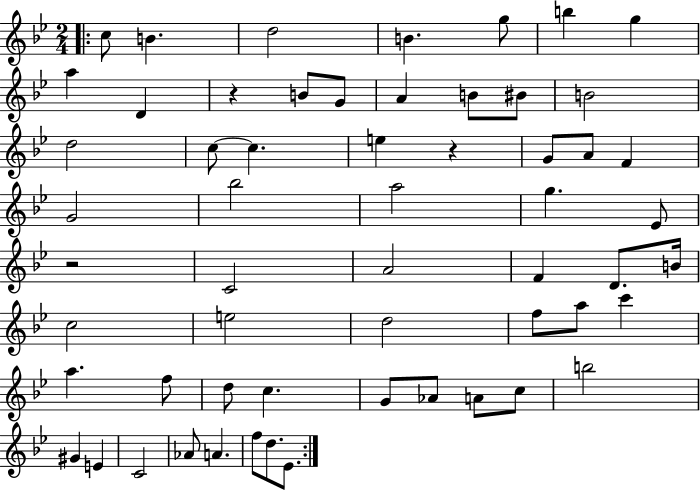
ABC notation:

X:1
T:
M:2/4
L:1/8
K:Bb
|: c =B3 | d4 | =B3 g | =b2 g2 |
a2 D2 | z2 =B G | A2 =B ^B | =B4 |
d4 | c- c3 | =e2 z2 | G A F2 |
G4 | b4 | a4 | g3 E |
z4 | C4 | A4 | F2 D3/2 =B/2 |
c4 | =e4 | d4 | f a c'2 |
a3 f | d c3 | G _A =A c | =b4 |
^G2 =E2 | C4 | _A =A3 | f d3/2 E3/2 :|